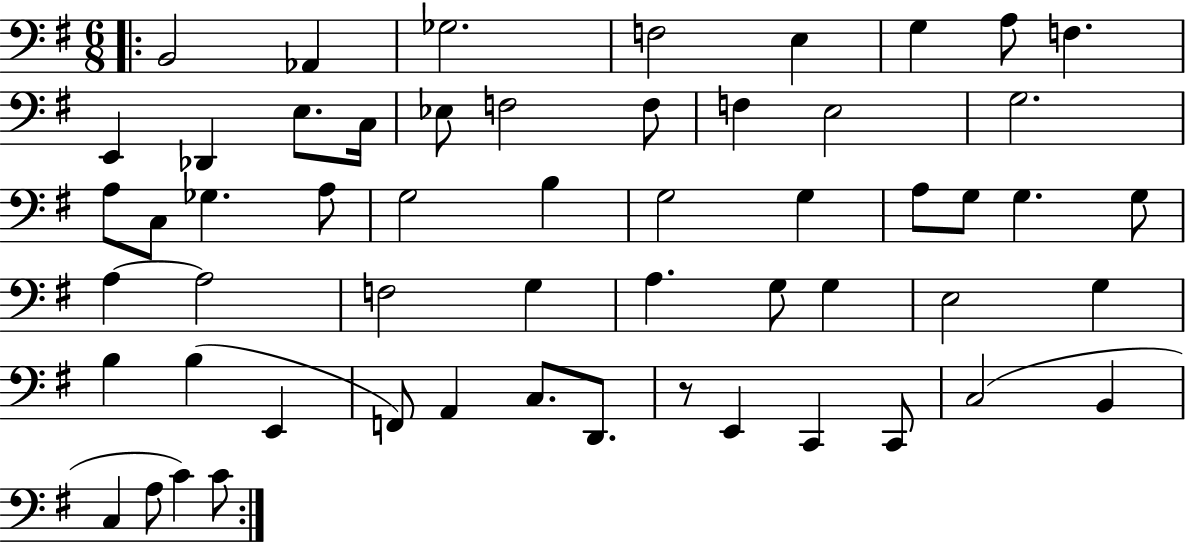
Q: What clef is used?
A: bass